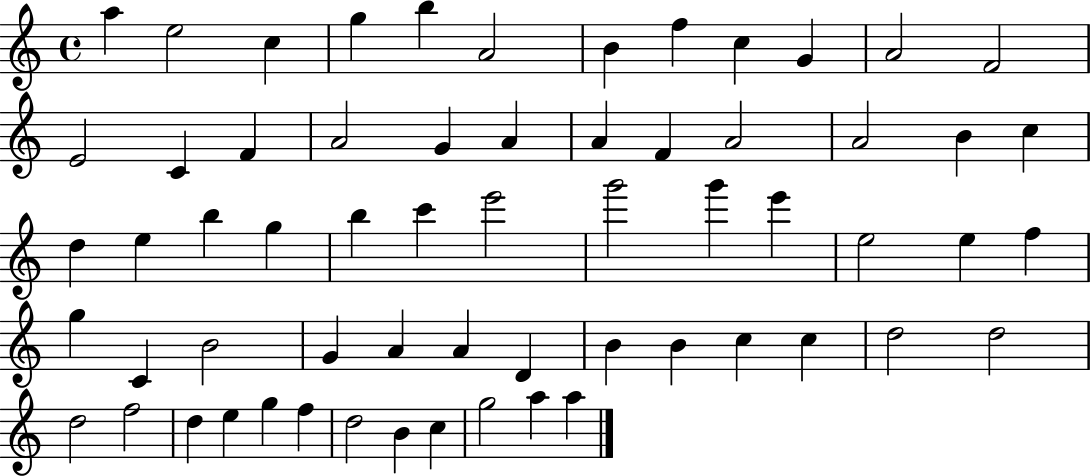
{
  \clef treble
  \time 4/4
  \defaultTimeSignature
  \key c \major
  a''4 e''2 c''4 | g''4 b''4 a'2 | b'4 f''4 c''4 g'4 | a'2 f'2 | \break e'2 c'4 f'4 | a'2 g'4 a'4 | a'4 f'4 a'2 | a'2 b'4 c''4 | \break d''4 e''4 b''4 g''4 | b''4 c'''4 e'''2 | g'''2 g'''4 e'''4 | e''2 e''4 f''4 | \break g''4 c'4 b'2 | g'4 a'4 a'4 d'4 | b'4 b'4 c''4 c''4 | d''2 d''2 | \break d''2 f''2 | d''4 e''4 g''4 f''4 | d''2 b'4 c''4 | g''2 a''4 a''4 | \break \bar "|."
}